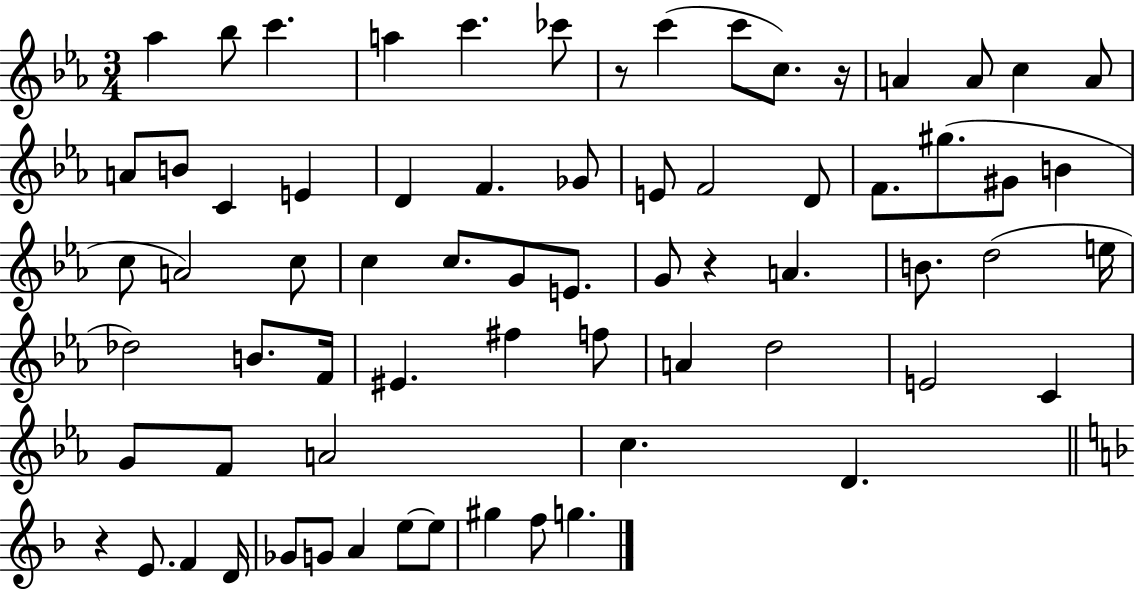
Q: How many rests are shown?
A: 4